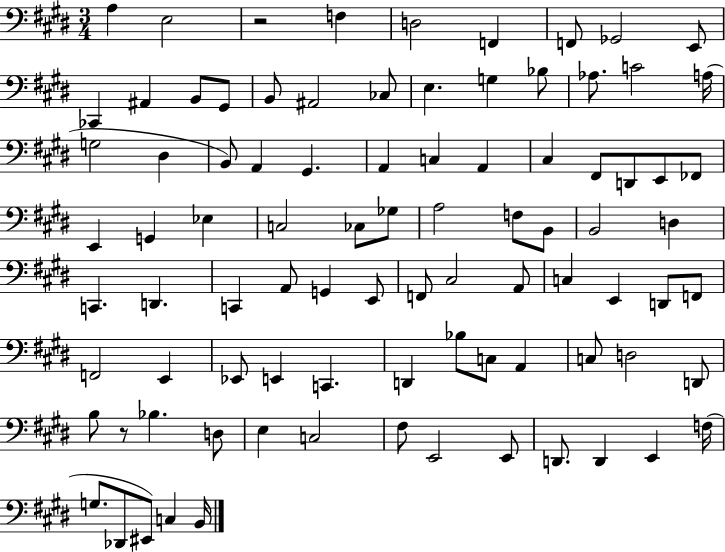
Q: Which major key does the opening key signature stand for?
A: E major